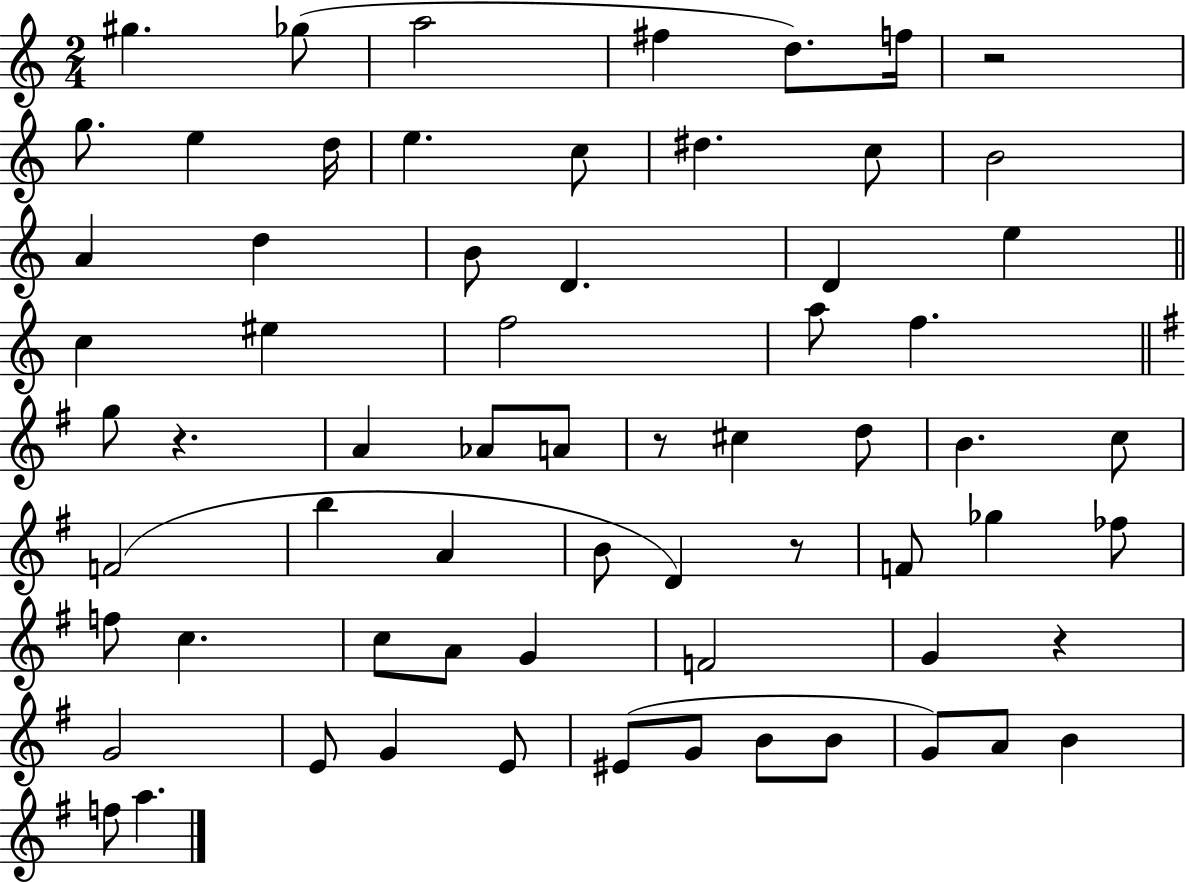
{
  \clef treble
  \numericTimeSignature
  \time 2/4
  \key c \major
  gis''4. ges''8( | a''2 | fis''4 d''8.) f''16 | r2 | \break g''8. e''4 d''16 | e''4. c''8 | dis''4. c''8 | b'2 | \break a'4 d''4 | b'8 d'4. | d'4 e''4 | \bar "||" \break \key c \major c''4 eis''4 | f''2 | a''8 f''4. | \bar "||" \break \key e \minor g''8 r4. | a'4 aes'8 a'8 | r8 cis''4 d''8 | b'4. c''8 | \break f'2( | b''4 a'4 | b'8 d'4) r8 | f'8 ges''4 fes''8 | \break f''8 c''4. | c''8 a'8 g'4 | f'2 | g'4 r4 | \break g'2 | e'8 g'4 e'8 | eis'8( g'8 b'8 b'8 | g'8) a'8 b'4 | \break f''8 a''4. | \bar "|."
}